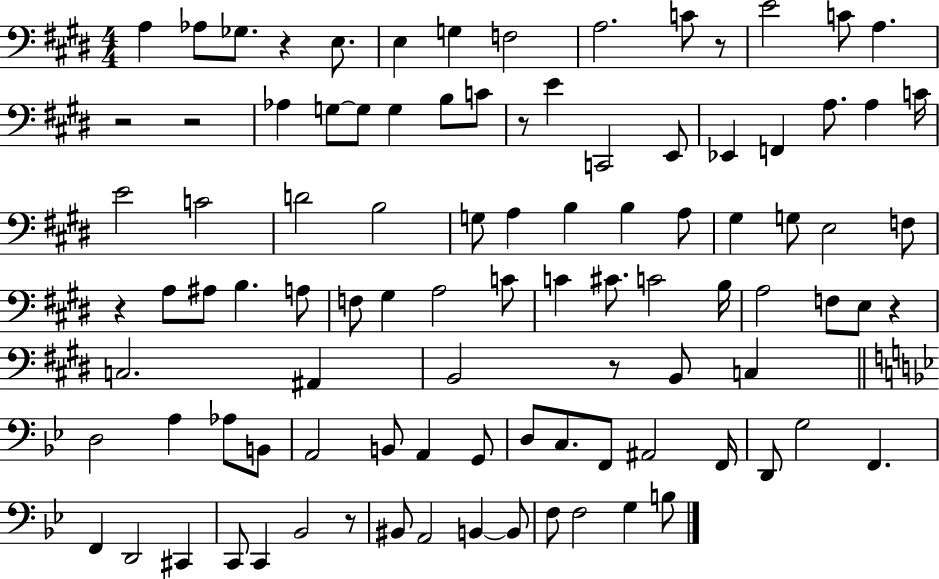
A3/q Ab3/e Gb3/e. R/q E3/e. E3/q G3/q F3/h A3/h. C4/e R/e E4/h C4/e A3/q. R/h R/h Ab3/q G3/e G3/e G3/q B3/e C4/e R/e E4/q C2/h E2/e Eb2/q F2/q A3/e. A3/q C4/s E4/h C4/h D4/h B3/h G3/e A3/q B3/q B3/q A3/e G#3/q G3/e E3/h F3/e R/q A3/e A#3/e B3/q. A3/e F3/e G#3/q A3/h C4/e C4/q C#4/e. C4/h B3/s A3/h F3/e E3/e R/q C3/h. A#2/q B2/h R/e B2/e C3/q D3/h A3/q Ab3/e B2/e A2/h B2/e A2/q G2/e D3/e C3/e. F2/e A#2/h F2/s D2/e G3/h F2/q. F2/q D2/h C#2/q C2/e C2/q Bb2/h R/e B#2/e A2/h B2/q B2/e F3/e F3/h G3/q B3/e